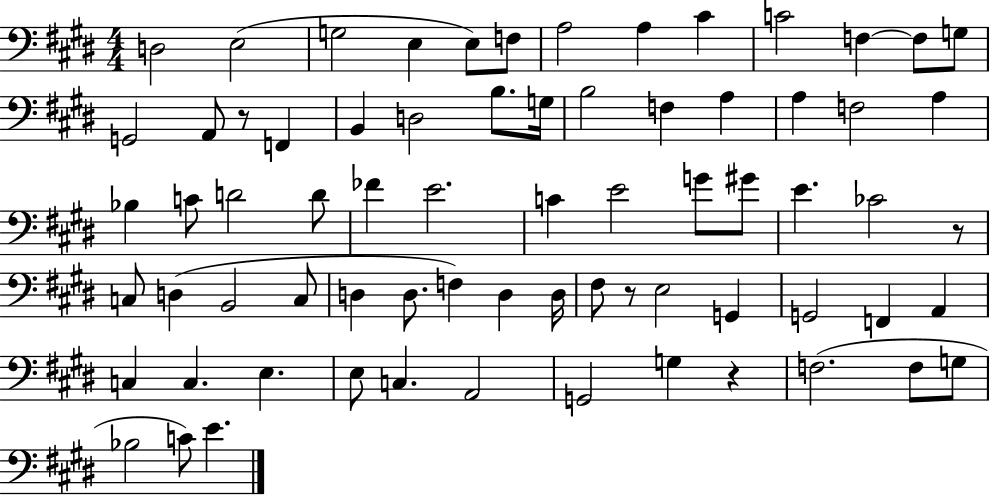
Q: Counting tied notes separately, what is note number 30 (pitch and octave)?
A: D4